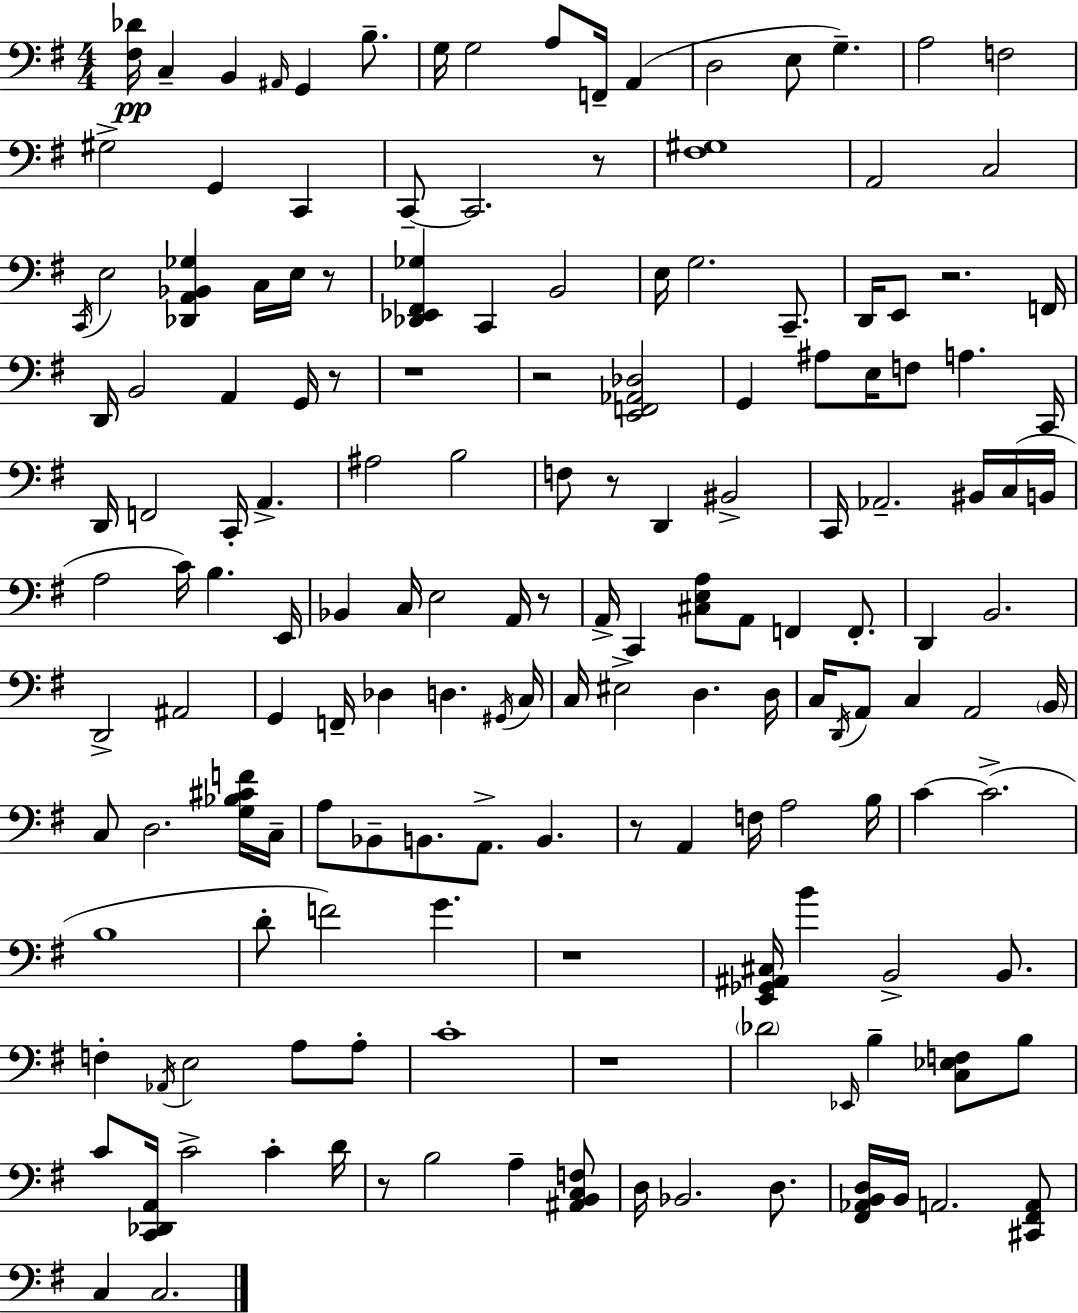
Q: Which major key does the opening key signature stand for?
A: G major